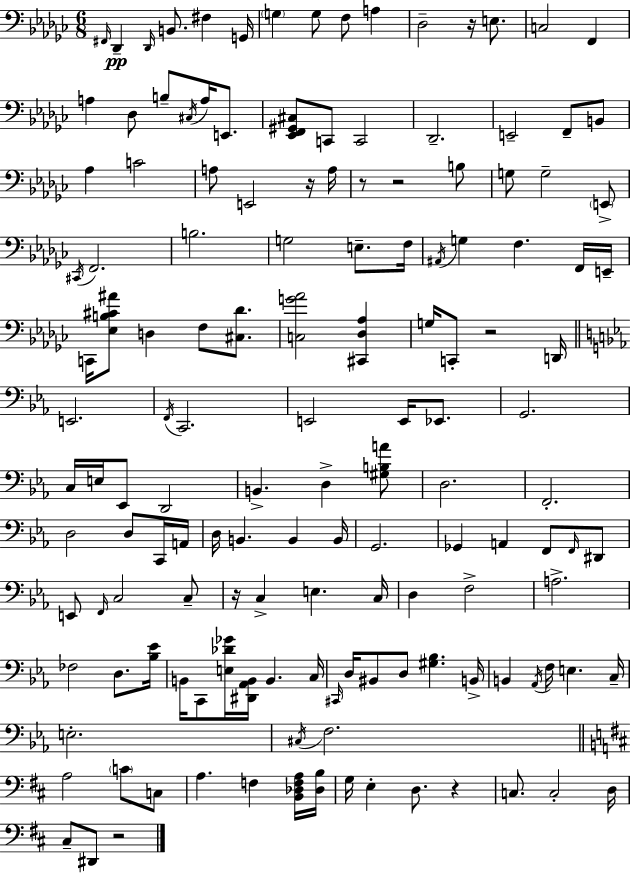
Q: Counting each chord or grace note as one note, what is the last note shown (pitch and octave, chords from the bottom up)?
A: D#2